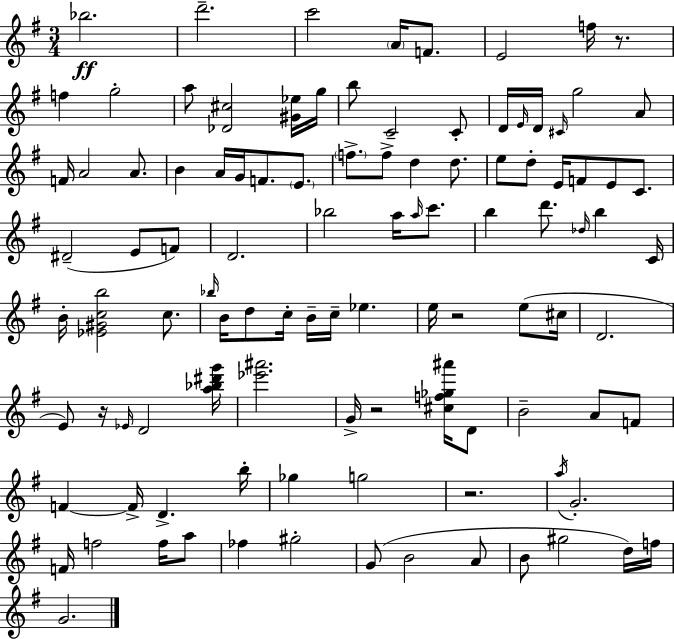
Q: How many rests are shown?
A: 5